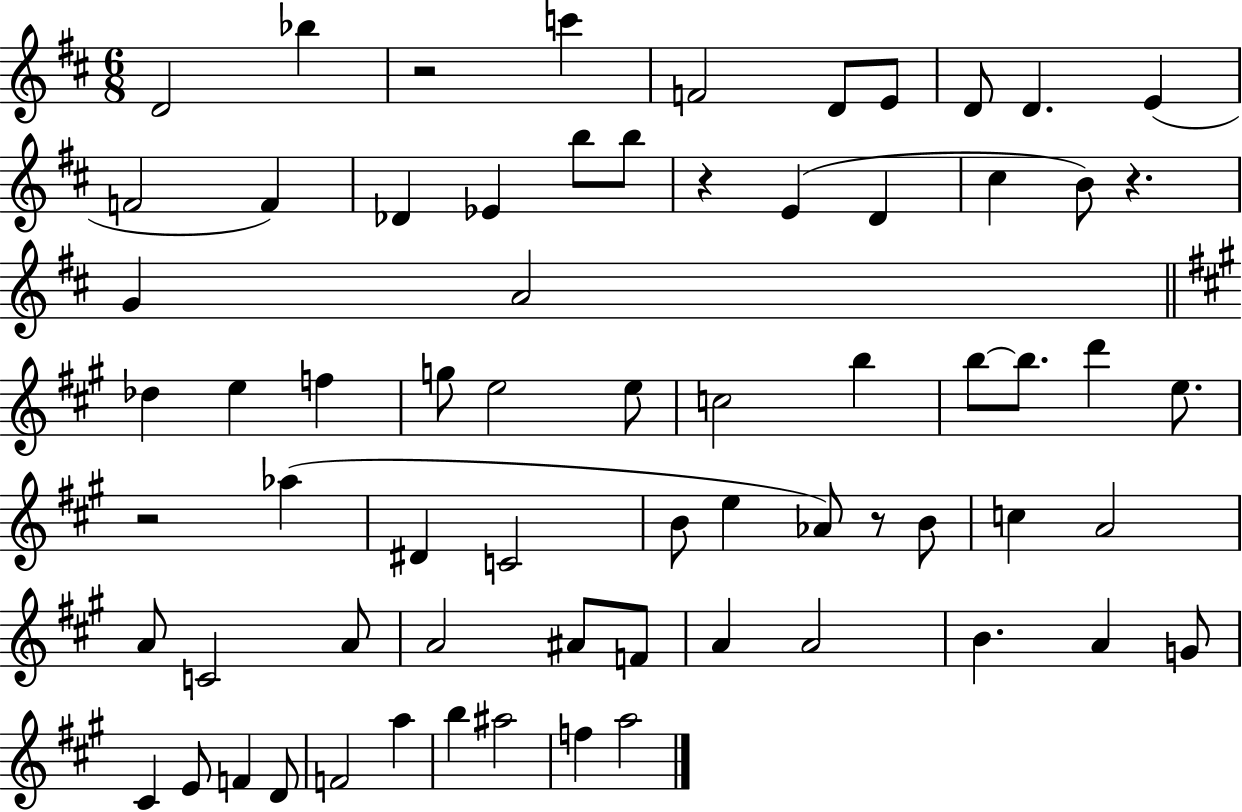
{
  \clef treble
  \numericTimeSignature
  \time 6/8
  \key d \major
  d'2 bes''4 | r2 c'''4 | f'2 d'8 e'8 | d'8 d'4. e'4( | \break f'2 f'4) | des'4 ees'4 b''8 b''8 | r4 e'4( d'4 | cis''4 b'8) r4. | \break g'4 a'2 | \bar "||" \break \key a \major des''4 e''4 f''4 | g''8 e''2 e''8 | c''2 b''4 | b''8~ b''8. d'''4 e''8. | \break r2 aes''4( | dis'4 c'2 | b'8 e''4 aes'8) r8 b'8 | c''4 a'2 | \break a'8 c'2 a'8 | a'2 ais'8 f'8 | a'4 a'2 | b'4. a'4 g'8 | \break cis'4 e'8 f'4 d'8 | f'2 a''4 | b''4 ais''2 | f''4 a''2 | \break \bar "|."
}